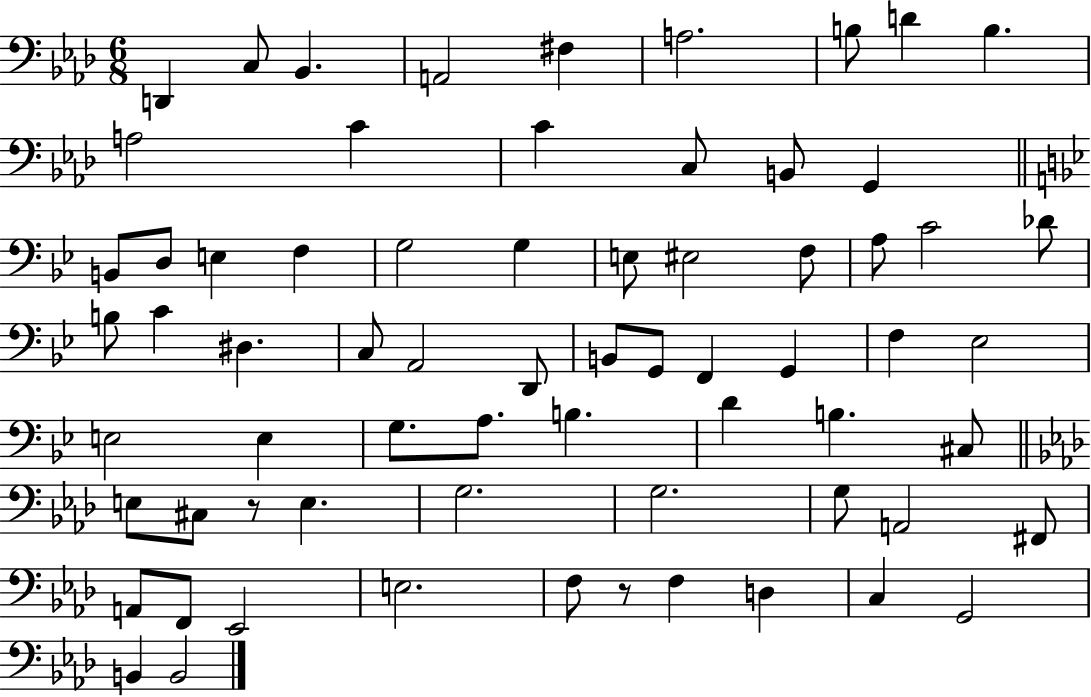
X:1
T:
M:6/8
L:1/8
K:Ab clef=bass
=D,,2 C, B,,3 | =A,,4 ^F,2 | =A,6 | =B, =D2 =B,3 |
=A,4 C2 | C2 C, =B,, G,,2 ||
K:Gm clef=bass
=B,, D, =E,2 F,2 | G,4 G,2 | =E, ^E,4 F, | A, C4 _D |
=B, C2 ^D,3 | C, A,,4 D,, | =B,, G,, F,,2 G,,2 | F,2 E,4 |
=E,4 =E,2 | G,3/2 A,3/2 =B,3 | D2 =B,3 ^C, ||
K:Fm clef=bass
=E, ^C, z =E,3 | G,6 | G,6 | G, =A,,4 ^F,, |
=A,, F,, E,,4 | =E,6 | F, z F,2 =D,2 | C,2 G,,4 |
=B,,2 =B,,4 |]